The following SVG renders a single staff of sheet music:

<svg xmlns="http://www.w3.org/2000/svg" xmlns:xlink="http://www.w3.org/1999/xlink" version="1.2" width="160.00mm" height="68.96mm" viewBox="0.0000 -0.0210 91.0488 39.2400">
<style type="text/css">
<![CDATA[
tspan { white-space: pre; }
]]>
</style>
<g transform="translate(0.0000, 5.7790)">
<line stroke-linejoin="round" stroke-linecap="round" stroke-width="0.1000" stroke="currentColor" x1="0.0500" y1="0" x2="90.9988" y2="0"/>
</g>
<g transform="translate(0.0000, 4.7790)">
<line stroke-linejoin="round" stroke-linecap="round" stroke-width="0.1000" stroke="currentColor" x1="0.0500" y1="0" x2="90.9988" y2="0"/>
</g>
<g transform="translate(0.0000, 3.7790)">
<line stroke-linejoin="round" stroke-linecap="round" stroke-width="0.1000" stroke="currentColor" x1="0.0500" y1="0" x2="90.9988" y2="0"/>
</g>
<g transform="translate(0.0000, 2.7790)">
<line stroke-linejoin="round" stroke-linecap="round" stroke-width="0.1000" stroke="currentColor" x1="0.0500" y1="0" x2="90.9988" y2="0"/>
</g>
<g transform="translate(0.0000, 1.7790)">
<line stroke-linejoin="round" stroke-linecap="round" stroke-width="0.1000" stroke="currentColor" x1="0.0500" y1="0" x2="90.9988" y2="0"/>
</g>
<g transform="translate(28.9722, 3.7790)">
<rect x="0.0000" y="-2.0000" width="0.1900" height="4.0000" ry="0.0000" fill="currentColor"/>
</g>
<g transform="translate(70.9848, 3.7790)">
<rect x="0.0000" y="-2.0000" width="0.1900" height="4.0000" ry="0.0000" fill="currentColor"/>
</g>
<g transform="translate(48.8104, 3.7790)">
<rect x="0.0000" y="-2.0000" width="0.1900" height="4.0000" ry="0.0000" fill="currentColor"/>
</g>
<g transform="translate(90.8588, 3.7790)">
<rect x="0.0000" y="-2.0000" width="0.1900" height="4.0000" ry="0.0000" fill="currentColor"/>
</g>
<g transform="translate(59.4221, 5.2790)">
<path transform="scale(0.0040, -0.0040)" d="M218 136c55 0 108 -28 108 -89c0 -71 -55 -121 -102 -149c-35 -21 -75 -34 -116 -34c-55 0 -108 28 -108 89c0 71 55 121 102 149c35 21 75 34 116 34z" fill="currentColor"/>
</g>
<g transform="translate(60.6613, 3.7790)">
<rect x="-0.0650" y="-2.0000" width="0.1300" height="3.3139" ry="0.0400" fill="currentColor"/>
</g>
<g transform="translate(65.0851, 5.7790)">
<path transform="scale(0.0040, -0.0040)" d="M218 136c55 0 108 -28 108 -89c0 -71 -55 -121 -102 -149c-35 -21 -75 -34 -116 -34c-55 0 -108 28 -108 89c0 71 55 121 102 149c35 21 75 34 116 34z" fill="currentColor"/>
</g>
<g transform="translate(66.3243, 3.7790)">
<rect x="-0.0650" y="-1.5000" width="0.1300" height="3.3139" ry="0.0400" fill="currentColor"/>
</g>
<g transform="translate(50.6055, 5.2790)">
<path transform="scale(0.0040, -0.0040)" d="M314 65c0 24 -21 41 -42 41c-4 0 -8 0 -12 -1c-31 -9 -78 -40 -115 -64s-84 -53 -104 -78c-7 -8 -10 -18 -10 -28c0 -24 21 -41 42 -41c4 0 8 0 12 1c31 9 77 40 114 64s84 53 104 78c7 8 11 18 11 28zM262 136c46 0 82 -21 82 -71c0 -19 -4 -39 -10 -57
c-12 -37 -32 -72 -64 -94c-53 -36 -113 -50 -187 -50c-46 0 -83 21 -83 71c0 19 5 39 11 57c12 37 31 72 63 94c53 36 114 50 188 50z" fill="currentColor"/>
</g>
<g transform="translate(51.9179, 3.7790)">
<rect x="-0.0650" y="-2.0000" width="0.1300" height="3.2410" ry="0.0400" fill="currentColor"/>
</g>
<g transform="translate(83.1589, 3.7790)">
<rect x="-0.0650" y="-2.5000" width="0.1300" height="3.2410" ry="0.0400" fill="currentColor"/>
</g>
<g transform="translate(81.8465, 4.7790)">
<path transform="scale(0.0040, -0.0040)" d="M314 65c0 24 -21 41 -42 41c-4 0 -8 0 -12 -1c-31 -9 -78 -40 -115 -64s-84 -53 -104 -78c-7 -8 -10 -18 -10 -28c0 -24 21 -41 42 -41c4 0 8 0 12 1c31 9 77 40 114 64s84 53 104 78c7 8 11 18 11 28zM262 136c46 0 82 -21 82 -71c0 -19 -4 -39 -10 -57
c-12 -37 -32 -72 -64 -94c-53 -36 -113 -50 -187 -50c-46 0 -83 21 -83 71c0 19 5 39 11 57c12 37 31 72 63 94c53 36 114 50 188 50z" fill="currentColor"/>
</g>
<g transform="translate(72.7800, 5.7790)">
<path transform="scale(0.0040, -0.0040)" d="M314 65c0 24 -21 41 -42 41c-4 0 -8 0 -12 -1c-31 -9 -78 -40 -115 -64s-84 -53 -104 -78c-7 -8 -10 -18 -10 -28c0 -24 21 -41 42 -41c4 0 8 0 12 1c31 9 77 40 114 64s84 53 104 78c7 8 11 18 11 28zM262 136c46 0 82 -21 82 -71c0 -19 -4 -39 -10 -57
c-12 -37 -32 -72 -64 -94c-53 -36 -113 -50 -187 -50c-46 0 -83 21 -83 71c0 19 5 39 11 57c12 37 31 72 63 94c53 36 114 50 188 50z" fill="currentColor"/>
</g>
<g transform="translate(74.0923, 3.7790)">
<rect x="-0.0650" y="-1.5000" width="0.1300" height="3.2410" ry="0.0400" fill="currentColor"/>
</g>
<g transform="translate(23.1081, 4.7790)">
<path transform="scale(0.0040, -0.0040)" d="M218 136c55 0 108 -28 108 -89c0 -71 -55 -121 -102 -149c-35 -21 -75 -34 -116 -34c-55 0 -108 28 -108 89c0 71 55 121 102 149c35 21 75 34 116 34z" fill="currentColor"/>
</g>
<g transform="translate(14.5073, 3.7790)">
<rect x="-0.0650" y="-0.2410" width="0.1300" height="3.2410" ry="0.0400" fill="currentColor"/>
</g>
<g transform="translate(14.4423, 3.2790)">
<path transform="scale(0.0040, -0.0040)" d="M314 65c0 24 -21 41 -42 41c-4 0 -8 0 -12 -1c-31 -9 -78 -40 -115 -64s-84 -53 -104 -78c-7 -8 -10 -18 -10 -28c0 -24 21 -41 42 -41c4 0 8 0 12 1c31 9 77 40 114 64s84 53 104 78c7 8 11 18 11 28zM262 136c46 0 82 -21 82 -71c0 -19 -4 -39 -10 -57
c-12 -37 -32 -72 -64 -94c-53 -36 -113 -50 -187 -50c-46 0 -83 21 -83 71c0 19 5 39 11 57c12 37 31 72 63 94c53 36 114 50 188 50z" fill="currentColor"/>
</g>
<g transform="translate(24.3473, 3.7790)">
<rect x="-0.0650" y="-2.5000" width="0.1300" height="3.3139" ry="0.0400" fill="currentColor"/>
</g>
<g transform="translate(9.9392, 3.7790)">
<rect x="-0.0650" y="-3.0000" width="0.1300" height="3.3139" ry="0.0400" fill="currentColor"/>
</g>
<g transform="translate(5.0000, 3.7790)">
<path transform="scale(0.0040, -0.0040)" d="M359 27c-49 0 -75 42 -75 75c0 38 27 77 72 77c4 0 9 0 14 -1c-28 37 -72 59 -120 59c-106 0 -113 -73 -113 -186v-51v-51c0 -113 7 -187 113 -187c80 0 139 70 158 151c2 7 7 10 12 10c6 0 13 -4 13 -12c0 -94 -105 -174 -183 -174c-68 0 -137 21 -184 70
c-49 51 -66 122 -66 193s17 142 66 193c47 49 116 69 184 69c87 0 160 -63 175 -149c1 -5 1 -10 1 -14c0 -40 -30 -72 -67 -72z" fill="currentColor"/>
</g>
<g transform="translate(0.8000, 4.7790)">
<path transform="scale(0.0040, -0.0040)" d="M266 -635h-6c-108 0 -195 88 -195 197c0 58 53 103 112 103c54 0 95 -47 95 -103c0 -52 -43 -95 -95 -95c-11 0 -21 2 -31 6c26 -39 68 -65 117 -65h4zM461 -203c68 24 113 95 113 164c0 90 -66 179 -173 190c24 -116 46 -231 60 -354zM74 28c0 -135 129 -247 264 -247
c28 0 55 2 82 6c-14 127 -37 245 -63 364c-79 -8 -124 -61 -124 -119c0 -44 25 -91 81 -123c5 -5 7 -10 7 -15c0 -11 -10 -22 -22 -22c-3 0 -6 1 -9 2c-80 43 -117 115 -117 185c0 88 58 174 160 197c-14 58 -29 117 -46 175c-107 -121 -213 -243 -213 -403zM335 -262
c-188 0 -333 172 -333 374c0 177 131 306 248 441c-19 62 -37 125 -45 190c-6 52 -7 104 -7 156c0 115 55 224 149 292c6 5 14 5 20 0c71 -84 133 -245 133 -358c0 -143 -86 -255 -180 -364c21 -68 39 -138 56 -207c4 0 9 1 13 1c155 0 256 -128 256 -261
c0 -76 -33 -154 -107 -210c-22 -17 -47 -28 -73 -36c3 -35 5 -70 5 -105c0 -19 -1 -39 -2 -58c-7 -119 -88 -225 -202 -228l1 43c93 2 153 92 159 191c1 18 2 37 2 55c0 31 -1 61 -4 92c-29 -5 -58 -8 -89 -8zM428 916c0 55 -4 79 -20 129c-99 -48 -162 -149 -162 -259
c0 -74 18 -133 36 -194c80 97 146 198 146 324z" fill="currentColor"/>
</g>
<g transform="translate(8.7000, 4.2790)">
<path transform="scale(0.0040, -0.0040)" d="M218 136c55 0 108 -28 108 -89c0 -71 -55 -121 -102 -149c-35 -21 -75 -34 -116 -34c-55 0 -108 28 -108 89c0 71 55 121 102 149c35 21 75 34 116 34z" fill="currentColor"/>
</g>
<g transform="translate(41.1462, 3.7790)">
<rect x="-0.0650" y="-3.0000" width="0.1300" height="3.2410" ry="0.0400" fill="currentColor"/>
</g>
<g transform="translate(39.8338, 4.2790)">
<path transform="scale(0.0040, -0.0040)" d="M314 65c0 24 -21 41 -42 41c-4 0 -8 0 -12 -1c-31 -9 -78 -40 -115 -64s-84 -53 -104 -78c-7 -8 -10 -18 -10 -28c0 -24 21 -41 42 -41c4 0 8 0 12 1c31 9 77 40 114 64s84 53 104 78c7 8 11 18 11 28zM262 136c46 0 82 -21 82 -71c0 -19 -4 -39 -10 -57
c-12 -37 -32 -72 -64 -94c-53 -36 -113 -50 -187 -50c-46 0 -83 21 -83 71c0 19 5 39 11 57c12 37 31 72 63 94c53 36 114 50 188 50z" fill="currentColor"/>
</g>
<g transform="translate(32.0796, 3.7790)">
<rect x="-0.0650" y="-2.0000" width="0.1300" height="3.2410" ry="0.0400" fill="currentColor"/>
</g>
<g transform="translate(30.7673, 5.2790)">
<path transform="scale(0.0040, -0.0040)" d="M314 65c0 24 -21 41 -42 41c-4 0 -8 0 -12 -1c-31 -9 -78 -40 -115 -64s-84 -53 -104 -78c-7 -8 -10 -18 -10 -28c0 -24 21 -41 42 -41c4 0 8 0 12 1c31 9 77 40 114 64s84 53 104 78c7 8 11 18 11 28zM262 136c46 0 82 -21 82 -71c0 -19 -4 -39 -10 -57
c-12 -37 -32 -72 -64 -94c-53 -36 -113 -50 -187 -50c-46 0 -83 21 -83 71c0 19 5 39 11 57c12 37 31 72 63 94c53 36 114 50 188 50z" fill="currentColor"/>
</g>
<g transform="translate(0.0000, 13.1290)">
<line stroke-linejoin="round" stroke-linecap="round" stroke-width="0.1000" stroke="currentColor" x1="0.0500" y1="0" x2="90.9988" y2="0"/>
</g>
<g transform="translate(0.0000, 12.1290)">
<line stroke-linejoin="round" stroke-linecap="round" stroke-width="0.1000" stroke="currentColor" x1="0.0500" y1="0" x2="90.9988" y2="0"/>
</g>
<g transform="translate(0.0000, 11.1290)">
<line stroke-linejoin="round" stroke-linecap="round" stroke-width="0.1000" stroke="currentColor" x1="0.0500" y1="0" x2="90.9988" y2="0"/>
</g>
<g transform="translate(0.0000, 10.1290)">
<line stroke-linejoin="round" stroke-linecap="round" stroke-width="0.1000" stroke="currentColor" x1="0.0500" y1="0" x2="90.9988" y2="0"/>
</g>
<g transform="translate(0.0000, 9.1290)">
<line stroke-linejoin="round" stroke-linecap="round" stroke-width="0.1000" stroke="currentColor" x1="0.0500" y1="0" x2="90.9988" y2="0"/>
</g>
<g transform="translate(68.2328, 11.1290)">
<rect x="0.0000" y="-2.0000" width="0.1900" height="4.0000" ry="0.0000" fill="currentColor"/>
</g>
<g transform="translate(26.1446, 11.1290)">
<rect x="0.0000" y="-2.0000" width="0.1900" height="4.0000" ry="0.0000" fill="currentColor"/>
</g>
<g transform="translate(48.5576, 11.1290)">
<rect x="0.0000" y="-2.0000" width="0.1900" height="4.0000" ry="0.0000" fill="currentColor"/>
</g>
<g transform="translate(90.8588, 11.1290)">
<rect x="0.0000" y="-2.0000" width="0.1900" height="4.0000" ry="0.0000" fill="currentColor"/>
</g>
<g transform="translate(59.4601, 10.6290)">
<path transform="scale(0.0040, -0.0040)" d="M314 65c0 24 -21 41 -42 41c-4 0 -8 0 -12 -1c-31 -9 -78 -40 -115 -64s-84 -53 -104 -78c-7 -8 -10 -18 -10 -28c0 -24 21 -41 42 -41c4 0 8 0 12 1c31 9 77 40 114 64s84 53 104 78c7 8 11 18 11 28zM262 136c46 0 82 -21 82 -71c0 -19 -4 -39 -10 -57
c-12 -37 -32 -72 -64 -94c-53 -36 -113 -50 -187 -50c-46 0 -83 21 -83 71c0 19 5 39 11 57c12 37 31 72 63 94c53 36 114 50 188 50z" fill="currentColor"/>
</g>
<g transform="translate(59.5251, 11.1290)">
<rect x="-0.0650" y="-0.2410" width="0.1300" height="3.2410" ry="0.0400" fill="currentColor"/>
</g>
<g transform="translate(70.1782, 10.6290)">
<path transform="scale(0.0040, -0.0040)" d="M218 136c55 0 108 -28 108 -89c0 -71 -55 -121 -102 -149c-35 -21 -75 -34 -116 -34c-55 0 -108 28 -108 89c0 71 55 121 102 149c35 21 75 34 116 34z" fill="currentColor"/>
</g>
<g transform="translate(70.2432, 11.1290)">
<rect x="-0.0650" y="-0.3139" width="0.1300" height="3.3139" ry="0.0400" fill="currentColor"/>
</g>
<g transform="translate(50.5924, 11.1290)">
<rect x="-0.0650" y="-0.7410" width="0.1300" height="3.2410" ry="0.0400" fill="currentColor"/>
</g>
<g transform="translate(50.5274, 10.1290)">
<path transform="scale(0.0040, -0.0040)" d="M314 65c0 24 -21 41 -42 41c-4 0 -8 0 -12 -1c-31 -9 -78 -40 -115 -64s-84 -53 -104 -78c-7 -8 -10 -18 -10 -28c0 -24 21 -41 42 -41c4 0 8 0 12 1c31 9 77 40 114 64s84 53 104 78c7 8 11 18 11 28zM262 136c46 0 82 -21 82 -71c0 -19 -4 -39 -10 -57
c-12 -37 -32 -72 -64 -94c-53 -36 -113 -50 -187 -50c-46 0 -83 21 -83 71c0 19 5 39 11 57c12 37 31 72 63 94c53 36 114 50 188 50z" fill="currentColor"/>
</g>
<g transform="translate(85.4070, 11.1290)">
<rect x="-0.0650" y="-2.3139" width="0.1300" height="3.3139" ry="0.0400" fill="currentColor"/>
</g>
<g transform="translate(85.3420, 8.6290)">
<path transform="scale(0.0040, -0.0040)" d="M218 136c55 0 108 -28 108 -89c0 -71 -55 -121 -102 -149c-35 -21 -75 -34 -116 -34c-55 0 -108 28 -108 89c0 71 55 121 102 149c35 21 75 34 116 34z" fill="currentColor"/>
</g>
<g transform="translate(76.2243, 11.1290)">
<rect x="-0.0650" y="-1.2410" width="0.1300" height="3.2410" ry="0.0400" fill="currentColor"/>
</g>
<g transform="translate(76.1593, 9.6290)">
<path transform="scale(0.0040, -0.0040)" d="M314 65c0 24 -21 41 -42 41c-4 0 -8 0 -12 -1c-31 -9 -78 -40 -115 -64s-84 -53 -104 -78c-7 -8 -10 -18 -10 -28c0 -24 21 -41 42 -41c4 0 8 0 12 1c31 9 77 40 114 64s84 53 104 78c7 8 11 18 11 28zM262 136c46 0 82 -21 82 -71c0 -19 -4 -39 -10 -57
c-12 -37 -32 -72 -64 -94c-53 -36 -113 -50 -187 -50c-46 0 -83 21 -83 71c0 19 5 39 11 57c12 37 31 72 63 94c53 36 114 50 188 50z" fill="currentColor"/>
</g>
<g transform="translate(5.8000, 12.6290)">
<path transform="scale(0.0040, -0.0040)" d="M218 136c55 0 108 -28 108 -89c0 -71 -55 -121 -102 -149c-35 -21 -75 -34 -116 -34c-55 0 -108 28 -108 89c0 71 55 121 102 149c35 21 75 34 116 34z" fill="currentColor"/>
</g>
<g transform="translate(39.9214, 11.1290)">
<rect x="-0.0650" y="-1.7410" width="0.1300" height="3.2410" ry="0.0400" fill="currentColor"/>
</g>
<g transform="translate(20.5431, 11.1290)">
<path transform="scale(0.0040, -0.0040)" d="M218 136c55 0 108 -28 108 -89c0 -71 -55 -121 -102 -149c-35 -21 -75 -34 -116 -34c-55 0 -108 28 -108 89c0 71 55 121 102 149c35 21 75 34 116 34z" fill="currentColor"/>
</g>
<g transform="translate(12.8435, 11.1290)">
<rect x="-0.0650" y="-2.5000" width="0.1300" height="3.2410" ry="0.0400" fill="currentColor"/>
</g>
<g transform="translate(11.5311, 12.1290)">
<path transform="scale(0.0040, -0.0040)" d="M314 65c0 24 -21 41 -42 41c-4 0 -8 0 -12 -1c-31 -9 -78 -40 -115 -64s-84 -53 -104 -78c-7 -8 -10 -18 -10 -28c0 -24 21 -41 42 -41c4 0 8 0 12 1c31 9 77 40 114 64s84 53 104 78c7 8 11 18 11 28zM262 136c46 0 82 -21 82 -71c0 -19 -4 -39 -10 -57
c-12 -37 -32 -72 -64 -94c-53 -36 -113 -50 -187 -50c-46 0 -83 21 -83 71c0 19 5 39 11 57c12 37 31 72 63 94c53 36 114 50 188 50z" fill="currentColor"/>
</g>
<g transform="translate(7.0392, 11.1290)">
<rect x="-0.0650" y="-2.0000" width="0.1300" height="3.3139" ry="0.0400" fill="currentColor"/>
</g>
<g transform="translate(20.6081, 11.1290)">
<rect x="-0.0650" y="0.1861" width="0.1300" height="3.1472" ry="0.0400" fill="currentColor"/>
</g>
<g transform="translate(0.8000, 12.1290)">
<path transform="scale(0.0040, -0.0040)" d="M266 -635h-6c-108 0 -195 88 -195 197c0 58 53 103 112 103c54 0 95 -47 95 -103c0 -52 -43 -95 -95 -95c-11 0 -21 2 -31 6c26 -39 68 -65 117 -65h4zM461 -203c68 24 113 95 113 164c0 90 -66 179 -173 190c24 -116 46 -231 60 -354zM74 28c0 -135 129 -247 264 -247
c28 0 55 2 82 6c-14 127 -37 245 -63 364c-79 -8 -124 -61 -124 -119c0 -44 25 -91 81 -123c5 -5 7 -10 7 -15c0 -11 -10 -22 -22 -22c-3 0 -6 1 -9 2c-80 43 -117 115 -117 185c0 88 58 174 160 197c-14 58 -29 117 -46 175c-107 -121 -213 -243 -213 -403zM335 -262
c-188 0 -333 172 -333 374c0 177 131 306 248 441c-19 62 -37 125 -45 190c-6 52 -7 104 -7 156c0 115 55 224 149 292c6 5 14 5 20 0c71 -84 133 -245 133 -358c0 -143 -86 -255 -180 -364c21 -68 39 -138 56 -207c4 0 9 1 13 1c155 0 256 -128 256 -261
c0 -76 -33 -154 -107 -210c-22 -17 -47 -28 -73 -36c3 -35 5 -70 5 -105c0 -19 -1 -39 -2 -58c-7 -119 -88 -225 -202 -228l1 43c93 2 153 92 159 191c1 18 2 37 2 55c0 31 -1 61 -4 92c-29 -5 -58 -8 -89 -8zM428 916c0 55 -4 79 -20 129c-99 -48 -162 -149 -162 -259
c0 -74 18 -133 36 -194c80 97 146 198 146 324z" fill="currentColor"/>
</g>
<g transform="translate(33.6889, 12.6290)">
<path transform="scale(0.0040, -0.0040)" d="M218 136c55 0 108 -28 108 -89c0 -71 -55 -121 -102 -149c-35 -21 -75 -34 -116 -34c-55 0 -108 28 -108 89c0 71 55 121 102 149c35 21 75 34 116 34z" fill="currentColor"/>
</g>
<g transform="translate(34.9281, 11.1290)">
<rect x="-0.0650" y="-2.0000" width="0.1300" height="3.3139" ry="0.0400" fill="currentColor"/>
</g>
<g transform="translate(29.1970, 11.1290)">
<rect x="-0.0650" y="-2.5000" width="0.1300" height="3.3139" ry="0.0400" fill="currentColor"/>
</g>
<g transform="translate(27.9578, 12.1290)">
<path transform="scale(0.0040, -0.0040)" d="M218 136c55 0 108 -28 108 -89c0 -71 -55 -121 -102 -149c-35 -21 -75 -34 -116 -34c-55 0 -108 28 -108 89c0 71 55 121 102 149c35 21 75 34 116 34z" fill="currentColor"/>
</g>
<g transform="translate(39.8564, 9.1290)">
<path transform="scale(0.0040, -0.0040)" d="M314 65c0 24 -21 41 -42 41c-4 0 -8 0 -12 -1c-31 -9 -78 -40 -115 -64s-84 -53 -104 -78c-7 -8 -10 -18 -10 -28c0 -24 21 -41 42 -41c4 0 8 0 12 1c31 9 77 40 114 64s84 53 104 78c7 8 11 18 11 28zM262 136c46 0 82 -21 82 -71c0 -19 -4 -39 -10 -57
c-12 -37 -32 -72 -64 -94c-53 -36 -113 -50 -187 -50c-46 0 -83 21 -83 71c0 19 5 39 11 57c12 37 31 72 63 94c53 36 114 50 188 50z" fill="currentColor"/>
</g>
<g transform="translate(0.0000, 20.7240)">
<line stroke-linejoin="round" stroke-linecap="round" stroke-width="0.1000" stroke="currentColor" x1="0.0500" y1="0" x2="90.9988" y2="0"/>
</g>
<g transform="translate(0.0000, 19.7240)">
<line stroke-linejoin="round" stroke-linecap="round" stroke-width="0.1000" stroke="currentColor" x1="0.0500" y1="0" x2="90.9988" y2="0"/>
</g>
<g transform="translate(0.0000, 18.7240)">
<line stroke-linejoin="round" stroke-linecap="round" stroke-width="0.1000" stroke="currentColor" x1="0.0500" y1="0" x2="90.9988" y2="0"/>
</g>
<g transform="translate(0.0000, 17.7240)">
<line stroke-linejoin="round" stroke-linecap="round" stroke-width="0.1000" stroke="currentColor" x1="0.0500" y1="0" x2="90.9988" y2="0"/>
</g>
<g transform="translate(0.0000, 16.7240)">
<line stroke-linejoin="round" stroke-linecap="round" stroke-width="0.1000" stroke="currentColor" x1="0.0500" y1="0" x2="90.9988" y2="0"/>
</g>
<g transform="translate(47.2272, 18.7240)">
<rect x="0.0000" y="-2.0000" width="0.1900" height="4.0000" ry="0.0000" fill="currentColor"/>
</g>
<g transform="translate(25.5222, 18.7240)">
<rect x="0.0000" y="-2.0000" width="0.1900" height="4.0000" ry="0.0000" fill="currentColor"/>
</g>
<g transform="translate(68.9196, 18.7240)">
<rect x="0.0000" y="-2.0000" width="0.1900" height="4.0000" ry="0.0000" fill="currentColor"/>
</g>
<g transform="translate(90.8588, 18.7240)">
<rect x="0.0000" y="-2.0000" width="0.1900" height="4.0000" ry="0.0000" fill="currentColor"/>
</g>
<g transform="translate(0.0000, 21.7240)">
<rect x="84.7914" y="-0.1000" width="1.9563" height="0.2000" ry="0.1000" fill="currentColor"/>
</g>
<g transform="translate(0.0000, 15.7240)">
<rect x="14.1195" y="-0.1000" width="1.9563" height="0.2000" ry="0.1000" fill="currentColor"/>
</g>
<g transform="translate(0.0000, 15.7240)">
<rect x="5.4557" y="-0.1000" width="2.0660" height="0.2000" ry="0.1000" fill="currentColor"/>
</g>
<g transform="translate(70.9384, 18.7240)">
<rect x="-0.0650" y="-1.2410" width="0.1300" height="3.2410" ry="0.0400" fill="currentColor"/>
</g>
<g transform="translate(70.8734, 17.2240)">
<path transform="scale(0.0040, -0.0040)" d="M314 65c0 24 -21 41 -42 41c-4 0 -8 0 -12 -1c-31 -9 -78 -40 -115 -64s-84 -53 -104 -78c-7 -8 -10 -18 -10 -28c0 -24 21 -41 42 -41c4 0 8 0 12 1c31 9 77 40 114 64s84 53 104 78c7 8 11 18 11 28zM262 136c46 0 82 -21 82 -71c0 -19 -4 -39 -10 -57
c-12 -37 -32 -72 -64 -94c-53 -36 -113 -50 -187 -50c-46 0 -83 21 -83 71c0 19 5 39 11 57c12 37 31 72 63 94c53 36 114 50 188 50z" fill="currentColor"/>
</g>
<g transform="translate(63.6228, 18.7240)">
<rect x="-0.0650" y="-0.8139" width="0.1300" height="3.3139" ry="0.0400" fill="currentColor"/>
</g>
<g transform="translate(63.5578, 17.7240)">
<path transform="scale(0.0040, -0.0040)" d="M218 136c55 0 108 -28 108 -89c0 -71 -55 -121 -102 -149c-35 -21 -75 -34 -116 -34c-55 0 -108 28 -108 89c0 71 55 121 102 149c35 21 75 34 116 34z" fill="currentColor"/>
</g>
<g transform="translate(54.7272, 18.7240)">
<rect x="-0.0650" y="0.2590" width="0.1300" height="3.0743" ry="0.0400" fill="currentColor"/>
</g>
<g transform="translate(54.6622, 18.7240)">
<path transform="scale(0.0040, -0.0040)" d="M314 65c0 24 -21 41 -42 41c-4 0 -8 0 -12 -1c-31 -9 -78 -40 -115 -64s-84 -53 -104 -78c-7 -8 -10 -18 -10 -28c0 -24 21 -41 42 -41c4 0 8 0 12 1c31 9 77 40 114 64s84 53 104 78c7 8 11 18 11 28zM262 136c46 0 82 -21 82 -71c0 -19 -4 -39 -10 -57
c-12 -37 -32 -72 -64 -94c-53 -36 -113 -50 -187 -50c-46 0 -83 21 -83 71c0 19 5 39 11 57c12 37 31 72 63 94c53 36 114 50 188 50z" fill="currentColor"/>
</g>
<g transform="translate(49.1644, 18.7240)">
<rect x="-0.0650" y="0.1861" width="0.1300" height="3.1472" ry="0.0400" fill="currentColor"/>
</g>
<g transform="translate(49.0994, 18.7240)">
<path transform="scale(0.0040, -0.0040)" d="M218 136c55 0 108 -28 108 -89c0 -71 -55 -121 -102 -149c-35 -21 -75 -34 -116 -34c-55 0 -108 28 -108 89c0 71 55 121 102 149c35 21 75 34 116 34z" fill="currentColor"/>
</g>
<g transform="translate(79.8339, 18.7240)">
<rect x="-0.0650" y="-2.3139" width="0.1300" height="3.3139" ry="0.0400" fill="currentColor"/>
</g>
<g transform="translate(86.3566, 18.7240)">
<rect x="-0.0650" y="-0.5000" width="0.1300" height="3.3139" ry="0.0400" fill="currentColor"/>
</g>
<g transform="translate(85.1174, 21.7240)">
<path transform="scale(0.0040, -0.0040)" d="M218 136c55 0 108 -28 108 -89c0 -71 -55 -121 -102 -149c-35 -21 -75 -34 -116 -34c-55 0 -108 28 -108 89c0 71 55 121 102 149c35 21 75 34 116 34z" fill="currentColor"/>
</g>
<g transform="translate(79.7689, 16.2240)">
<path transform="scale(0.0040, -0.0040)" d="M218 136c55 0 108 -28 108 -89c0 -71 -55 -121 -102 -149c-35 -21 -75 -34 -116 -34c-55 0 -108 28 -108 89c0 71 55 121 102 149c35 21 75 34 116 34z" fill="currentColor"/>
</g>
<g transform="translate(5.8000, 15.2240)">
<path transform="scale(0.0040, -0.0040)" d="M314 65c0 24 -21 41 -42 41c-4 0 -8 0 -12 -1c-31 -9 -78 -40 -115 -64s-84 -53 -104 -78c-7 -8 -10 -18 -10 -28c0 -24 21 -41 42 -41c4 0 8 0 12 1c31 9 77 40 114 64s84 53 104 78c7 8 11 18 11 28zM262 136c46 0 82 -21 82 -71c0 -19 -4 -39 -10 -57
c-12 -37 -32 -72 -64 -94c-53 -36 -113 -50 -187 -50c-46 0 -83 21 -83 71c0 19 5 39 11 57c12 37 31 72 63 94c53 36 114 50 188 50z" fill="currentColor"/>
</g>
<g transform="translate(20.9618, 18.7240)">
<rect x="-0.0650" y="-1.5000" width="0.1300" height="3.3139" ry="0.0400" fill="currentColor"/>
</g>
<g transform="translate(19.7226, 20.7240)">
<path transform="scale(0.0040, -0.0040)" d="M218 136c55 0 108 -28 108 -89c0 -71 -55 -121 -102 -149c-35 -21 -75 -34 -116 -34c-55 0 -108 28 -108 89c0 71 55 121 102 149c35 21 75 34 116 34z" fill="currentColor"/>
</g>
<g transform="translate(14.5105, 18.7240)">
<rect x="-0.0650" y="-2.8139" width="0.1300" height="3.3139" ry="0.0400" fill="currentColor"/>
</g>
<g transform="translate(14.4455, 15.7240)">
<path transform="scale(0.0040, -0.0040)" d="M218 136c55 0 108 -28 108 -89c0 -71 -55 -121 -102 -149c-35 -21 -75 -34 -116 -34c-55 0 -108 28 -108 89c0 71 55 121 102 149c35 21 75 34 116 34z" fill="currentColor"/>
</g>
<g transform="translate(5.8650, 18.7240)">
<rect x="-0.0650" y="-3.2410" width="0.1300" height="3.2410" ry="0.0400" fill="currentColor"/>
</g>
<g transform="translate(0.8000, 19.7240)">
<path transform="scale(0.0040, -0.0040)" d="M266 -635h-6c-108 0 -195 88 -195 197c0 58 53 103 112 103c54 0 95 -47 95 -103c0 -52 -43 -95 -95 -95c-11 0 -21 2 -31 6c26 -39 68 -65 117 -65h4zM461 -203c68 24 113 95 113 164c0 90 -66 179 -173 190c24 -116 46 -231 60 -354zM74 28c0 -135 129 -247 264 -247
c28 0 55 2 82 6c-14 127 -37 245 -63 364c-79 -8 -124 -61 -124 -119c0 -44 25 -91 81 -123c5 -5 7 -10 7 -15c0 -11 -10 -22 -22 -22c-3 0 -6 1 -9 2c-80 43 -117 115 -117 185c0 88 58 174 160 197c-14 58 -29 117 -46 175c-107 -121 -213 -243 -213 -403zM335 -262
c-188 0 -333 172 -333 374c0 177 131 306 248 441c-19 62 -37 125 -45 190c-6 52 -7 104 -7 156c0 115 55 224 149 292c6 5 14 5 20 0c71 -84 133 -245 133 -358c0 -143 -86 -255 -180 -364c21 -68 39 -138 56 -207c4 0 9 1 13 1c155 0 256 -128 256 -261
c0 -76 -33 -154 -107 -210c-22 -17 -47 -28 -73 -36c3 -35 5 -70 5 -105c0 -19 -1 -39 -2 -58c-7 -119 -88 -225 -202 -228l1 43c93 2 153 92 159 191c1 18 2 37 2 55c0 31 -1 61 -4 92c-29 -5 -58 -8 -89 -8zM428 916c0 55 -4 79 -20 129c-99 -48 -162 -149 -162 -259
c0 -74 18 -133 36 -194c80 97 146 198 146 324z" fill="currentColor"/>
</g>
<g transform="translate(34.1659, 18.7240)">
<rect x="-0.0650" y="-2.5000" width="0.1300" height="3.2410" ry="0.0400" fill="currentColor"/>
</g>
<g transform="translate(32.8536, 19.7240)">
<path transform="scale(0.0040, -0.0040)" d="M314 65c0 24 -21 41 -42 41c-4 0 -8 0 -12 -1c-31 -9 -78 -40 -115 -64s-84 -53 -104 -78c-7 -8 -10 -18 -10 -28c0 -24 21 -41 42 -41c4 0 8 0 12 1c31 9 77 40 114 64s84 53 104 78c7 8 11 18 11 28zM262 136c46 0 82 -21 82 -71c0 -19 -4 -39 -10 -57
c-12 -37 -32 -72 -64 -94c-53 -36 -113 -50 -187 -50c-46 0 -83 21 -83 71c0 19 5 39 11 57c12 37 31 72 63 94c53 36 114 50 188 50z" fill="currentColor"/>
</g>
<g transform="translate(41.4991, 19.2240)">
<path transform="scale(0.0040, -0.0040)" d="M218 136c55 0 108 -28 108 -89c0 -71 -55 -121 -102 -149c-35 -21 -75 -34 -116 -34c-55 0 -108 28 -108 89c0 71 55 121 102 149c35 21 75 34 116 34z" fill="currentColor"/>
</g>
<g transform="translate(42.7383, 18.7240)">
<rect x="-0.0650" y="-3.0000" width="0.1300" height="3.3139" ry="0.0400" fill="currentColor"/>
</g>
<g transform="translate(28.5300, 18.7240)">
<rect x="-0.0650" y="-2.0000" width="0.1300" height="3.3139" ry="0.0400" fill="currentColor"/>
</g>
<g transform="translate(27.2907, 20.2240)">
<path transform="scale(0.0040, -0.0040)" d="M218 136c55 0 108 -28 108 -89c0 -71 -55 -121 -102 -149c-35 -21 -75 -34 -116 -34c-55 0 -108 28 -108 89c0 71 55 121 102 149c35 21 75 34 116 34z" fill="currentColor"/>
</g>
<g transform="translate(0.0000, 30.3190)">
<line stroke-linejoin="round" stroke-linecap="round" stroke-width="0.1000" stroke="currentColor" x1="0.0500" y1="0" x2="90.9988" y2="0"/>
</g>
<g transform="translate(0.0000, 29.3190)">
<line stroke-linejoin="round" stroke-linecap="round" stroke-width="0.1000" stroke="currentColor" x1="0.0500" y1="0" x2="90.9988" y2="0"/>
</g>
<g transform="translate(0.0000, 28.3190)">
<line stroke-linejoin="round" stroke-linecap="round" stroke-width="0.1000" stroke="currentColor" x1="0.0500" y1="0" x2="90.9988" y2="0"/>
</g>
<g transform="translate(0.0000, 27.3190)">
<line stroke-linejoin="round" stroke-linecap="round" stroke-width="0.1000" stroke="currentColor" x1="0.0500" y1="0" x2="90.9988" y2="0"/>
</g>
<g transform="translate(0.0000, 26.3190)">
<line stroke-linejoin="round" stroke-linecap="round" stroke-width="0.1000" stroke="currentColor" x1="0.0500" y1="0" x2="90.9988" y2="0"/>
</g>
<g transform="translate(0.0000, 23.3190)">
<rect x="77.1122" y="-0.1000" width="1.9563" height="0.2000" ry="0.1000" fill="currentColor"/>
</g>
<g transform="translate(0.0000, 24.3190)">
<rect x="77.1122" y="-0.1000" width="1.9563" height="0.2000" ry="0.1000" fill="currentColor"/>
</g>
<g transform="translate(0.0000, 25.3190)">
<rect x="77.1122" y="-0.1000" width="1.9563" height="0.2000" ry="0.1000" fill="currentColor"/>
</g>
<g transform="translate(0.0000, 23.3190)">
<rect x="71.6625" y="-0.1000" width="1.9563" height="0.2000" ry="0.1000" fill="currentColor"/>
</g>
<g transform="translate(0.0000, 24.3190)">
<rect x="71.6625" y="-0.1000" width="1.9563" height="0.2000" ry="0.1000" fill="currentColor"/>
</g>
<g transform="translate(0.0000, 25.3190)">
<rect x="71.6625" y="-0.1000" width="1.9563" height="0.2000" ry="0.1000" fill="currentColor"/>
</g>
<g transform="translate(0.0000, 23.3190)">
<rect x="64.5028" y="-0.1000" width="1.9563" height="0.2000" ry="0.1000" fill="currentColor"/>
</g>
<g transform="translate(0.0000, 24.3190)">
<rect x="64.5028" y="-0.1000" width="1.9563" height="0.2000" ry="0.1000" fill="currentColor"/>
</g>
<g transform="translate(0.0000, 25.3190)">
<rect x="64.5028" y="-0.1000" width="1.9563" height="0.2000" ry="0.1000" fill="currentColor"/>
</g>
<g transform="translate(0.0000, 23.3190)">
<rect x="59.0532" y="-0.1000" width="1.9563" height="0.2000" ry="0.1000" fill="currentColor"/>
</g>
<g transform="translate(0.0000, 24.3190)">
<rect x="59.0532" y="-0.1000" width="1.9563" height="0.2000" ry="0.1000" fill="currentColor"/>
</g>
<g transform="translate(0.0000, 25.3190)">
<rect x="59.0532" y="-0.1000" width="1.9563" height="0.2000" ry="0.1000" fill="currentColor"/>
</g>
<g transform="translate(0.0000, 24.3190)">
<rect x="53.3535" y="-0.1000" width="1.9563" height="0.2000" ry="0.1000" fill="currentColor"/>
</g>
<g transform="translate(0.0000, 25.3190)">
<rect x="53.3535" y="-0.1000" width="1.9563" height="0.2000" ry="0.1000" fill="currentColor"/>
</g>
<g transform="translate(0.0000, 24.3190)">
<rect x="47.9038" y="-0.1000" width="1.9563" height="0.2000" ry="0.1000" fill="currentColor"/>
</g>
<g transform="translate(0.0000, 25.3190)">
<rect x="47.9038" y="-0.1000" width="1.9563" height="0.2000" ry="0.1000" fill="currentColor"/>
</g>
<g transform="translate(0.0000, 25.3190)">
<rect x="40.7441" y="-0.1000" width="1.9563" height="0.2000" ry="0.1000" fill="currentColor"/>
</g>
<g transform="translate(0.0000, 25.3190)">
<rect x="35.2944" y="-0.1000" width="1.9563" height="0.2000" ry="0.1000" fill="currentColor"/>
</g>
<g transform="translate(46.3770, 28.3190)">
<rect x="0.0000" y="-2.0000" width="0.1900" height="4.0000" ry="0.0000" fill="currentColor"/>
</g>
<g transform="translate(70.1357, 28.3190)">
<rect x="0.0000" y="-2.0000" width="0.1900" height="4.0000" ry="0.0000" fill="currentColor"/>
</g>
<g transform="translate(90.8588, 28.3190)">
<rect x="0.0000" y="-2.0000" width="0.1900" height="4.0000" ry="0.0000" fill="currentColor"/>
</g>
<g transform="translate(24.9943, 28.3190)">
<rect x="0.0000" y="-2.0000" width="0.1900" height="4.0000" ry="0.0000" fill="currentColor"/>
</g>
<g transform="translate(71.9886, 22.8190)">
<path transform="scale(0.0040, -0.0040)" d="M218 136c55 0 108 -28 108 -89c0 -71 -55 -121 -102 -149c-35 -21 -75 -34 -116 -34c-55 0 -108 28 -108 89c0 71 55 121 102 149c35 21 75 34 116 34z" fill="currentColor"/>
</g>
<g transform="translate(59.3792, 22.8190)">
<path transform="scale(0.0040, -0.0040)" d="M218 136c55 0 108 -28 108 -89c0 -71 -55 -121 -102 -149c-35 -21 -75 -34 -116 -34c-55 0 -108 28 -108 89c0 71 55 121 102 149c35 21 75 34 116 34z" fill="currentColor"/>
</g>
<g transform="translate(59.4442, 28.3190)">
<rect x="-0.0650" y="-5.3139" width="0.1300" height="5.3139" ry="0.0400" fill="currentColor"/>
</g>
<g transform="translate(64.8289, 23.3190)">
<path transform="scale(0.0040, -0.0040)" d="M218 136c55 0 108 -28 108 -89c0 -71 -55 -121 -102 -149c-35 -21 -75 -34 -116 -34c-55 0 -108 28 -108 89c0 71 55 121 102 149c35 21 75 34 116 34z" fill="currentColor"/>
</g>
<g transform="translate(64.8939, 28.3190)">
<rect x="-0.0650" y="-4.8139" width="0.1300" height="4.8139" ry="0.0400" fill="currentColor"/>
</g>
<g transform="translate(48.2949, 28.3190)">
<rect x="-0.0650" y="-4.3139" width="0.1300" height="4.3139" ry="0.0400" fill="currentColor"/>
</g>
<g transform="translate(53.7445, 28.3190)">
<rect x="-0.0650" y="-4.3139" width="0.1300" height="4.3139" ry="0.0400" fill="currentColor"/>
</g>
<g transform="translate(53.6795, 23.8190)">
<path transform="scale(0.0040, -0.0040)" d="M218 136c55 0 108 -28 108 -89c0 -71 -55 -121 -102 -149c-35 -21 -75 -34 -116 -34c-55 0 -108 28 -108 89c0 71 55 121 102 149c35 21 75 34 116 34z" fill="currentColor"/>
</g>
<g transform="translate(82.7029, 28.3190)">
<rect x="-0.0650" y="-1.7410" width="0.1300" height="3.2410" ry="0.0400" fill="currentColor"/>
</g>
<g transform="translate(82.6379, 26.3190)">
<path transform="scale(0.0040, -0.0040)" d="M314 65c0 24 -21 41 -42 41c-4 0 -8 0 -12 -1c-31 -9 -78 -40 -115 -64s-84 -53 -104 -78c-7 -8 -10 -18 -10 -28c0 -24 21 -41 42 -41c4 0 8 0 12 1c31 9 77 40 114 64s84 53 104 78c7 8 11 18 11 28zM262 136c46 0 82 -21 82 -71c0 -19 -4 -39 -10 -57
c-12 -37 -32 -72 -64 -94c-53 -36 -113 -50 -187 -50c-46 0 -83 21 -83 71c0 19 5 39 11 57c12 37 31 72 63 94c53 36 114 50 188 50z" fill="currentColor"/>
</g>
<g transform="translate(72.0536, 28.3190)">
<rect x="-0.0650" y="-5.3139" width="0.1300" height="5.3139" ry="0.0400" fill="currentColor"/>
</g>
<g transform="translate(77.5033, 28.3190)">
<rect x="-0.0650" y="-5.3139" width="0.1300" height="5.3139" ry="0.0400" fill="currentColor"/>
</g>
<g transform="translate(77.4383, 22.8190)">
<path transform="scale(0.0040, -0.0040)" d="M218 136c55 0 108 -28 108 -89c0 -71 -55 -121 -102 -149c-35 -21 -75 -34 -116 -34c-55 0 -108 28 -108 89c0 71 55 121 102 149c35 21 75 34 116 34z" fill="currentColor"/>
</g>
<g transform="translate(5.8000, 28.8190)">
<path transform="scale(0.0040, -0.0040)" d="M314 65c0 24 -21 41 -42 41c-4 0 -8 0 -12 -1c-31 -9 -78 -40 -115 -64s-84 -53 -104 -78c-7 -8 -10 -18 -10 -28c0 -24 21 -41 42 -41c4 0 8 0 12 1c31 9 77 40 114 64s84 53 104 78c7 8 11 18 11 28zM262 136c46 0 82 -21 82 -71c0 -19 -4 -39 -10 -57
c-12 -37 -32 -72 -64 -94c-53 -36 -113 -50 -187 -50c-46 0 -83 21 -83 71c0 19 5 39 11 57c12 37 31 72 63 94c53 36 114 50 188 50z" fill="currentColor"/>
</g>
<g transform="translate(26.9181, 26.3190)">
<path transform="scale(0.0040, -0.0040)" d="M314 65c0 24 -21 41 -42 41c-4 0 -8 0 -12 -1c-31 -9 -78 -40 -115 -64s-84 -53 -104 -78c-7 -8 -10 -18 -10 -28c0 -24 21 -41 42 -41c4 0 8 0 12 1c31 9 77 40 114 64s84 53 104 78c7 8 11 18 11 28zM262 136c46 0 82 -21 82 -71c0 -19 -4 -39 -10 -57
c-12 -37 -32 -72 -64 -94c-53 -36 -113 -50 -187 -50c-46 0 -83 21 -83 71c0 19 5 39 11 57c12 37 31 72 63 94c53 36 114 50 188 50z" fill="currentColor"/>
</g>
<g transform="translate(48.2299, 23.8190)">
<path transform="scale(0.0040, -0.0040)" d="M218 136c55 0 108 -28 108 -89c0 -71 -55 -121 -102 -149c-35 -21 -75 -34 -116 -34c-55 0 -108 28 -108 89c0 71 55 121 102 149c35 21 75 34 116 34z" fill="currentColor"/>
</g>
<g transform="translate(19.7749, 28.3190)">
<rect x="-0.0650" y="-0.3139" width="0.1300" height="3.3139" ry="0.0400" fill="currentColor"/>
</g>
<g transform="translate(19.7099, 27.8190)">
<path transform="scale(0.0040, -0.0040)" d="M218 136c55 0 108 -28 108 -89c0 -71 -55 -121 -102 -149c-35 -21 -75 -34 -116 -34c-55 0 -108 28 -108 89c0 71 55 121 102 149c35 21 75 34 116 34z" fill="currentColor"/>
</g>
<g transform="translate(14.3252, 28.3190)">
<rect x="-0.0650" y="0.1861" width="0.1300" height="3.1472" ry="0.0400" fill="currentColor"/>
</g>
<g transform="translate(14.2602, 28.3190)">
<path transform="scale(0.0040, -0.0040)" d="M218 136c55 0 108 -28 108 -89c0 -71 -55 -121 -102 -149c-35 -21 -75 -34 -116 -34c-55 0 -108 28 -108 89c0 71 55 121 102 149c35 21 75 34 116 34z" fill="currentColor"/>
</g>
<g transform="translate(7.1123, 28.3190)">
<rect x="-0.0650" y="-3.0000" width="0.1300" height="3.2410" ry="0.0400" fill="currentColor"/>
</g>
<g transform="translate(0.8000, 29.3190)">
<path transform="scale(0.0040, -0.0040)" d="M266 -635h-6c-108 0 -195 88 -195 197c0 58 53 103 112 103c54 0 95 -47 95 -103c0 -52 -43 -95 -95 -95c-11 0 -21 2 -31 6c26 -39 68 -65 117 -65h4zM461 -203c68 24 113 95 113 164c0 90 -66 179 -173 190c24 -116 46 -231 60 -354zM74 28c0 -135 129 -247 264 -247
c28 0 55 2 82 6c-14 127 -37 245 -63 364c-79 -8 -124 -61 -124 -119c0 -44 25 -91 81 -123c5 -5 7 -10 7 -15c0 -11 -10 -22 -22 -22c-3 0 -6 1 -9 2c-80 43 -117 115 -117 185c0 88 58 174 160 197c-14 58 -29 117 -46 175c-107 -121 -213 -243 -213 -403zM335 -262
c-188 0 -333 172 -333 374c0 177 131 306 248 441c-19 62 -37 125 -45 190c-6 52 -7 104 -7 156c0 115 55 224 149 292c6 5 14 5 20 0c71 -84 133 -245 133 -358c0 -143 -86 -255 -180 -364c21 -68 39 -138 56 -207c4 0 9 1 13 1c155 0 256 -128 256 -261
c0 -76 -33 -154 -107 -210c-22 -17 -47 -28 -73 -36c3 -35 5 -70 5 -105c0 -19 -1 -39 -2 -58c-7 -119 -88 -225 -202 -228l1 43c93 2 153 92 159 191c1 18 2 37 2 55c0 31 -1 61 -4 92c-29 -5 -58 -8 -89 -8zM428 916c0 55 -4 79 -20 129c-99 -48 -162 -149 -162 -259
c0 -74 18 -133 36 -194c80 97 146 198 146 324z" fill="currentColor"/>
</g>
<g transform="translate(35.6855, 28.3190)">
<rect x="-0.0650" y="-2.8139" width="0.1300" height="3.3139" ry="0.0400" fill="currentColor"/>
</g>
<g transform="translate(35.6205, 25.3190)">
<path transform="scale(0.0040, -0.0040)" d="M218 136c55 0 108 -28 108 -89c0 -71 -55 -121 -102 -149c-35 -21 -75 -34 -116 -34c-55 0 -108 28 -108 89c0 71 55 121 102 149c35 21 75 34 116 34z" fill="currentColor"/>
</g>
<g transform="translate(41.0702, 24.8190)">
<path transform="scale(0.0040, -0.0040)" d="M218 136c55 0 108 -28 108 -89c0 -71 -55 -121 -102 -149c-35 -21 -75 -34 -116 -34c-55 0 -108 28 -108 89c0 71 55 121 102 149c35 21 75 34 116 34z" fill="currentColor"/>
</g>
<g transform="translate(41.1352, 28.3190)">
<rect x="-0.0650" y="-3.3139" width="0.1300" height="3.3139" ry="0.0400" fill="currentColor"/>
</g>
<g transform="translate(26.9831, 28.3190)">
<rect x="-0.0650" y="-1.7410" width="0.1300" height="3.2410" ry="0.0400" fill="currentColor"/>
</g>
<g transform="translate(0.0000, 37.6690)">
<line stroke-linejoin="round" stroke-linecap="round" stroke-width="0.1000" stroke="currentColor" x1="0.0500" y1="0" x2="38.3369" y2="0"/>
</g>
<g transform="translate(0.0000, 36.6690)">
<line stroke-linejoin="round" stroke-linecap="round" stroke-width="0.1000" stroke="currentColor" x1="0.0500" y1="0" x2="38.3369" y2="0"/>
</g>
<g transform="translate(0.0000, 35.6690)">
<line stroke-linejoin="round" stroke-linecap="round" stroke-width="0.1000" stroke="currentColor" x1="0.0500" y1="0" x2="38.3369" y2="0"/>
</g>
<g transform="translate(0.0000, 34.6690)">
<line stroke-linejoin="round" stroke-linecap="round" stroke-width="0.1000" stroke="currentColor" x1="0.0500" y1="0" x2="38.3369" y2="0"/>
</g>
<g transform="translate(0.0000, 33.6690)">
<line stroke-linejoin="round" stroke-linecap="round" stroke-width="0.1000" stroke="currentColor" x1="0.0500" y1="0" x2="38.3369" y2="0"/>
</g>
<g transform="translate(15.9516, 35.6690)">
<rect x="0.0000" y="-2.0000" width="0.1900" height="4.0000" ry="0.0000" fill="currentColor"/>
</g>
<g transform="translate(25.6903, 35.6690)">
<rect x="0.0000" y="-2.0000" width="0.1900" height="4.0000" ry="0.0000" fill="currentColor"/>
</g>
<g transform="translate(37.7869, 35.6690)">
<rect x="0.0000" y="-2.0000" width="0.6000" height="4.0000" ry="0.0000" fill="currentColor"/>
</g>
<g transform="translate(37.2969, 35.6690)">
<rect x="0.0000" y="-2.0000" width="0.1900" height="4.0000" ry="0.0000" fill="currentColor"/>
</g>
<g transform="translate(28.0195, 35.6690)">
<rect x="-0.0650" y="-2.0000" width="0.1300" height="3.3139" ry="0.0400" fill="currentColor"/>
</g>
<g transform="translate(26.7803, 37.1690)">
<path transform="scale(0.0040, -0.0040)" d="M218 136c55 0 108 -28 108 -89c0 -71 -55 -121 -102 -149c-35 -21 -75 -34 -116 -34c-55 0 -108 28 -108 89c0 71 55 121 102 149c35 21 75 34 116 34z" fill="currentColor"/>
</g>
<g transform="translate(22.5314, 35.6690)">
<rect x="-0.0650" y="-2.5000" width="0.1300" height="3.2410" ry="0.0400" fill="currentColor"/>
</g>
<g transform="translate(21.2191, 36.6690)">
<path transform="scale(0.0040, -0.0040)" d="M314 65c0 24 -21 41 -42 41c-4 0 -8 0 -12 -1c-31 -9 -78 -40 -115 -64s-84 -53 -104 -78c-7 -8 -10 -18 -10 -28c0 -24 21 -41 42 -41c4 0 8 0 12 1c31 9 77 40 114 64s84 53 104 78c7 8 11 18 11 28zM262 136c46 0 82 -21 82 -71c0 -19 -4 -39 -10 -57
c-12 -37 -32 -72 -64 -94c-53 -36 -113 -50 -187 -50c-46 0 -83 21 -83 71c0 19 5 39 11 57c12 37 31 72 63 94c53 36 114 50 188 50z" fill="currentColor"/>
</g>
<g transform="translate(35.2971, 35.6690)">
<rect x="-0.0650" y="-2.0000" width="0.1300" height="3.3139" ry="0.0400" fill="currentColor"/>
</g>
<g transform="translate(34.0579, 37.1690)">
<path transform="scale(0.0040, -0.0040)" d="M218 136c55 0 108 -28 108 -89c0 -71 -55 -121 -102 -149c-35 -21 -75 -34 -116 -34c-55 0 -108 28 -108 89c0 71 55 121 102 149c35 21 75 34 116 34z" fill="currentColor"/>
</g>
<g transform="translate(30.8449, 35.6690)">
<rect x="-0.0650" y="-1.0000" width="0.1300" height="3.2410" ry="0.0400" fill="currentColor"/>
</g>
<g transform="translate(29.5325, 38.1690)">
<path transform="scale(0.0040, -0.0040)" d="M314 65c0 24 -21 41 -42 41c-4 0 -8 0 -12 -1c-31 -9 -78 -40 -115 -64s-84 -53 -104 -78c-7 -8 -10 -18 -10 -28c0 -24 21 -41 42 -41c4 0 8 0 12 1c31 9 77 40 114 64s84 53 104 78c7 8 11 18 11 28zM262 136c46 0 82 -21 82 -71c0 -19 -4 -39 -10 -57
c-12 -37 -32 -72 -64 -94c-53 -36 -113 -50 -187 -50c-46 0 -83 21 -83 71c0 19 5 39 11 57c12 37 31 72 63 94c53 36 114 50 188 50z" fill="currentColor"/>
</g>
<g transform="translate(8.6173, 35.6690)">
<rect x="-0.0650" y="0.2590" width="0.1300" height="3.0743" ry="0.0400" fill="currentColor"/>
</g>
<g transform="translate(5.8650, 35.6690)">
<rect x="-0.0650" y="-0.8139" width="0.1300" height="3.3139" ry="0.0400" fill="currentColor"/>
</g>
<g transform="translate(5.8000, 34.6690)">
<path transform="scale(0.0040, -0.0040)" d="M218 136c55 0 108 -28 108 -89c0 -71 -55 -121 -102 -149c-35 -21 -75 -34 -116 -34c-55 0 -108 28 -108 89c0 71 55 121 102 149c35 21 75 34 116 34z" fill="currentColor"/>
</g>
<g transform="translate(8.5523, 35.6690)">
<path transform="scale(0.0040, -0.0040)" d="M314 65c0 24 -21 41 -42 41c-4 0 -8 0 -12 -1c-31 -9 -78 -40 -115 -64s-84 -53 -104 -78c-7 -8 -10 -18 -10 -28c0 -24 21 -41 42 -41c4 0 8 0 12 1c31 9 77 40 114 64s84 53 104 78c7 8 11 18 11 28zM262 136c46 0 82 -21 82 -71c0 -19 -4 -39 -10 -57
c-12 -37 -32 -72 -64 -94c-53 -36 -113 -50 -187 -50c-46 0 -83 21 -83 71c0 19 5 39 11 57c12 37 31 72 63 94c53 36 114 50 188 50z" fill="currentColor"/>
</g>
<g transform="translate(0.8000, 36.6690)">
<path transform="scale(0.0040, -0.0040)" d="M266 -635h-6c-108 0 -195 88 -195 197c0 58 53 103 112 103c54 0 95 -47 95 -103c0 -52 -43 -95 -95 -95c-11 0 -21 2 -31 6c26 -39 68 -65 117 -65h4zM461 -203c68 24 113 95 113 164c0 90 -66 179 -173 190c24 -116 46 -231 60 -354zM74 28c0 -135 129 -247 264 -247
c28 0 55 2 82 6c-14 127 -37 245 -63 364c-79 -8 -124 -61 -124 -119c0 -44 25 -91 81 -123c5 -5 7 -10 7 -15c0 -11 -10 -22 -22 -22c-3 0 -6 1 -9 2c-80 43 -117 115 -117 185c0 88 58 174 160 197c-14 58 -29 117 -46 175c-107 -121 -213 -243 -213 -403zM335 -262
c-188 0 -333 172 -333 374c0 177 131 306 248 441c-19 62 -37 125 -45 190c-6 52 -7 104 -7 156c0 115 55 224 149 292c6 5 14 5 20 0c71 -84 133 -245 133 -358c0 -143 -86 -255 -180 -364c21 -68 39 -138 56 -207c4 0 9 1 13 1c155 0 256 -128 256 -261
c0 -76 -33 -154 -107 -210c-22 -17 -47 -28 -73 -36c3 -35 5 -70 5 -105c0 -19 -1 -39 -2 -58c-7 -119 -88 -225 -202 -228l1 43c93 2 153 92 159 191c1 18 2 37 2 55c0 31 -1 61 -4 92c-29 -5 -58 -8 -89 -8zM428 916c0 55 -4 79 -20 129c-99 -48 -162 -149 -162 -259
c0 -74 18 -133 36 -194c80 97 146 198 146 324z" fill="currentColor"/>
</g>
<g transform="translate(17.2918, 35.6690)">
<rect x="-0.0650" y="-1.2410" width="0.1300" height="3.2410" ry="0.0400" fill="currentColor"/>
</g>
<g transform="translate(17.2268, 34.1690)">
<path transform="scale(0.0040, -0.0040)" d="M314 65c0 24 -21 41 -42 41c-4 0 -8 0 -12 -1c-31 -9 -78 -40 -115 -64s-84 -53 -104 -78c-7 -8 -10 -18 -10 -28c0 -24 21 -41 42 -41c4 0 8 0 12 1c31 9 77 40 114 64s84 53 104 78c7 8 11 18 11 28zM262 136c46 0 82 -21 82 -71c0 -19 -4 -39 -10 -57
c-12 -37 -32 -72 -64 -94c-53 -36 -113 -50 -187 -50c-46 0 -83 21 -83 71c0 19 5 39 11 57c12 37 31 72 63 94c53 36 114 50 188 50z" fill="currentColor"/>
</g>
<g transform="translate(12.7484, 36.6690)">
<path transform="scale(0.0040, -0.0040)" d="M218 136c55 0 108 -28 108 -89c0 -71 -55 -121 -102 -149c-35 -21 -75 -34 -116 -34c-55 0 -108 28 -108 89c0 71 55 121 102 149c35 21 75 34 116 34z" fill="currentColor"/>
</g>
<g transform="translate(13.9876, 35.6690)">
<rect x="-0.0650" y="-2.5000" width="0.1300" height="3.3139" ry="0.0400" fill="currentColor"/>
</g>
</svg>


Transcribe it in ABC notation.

X:1
T:
M:C
L:1/8
K:C
A2 c4 G2 | F4 A4 | F4 F2 E2 | E4 G4 |
F2 G4 B2 | G2 F2 f4 | d4 c4 | c2 e4 g2 |
b4 a2 E2 | F2 G4 A2 | B2 B4 d2 | e4 g2 C2 |
A4 B2 c2 | f4 a2 b2 | d'2 d'2 f'2 e'2 | f'2 f'2 f4 |
d2 B4 G2 | e4 G4 | F2 D4 F2 |]